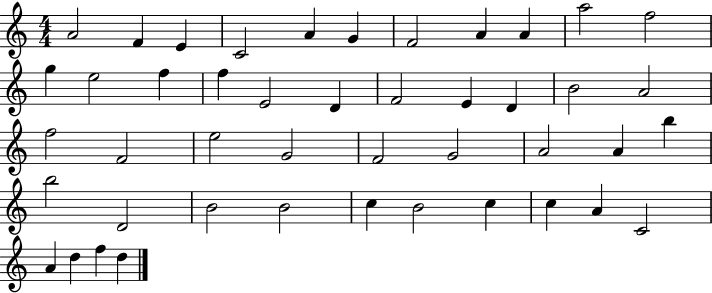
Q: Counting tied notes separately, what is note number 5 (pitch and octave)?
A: A4